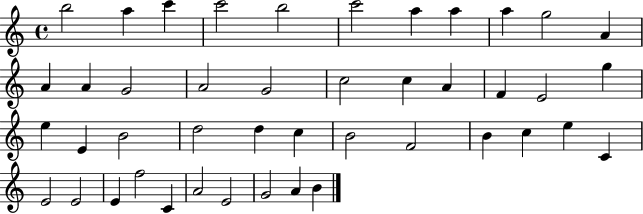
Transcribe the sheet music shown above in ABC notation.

X:1
T:
M:C
L:1/8
K:C
b4 a2 c'2 | c'4 b4 | c'4 a2 a2 | a2 g4 A2 |
A2 A2 G4 | A4 G4 | c4 c2 A2 | F2 E4 g2 |
e2 E2 B4 | d4 d2 c2 | B4 F4 | B2 c2 e2 C2 |
E4 E4 | E2 f4 C2 | A4 E4 | G4 A2 B2 |]